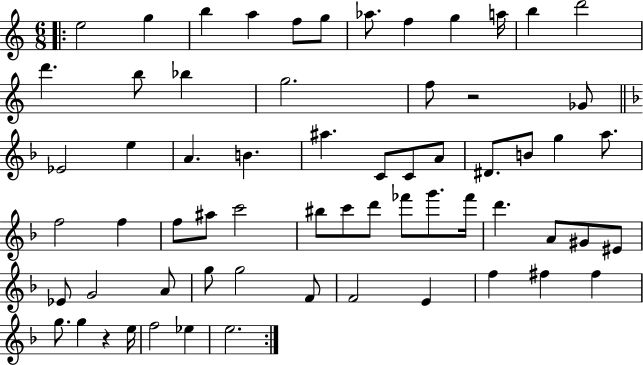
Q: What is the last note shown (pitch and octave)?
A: E5